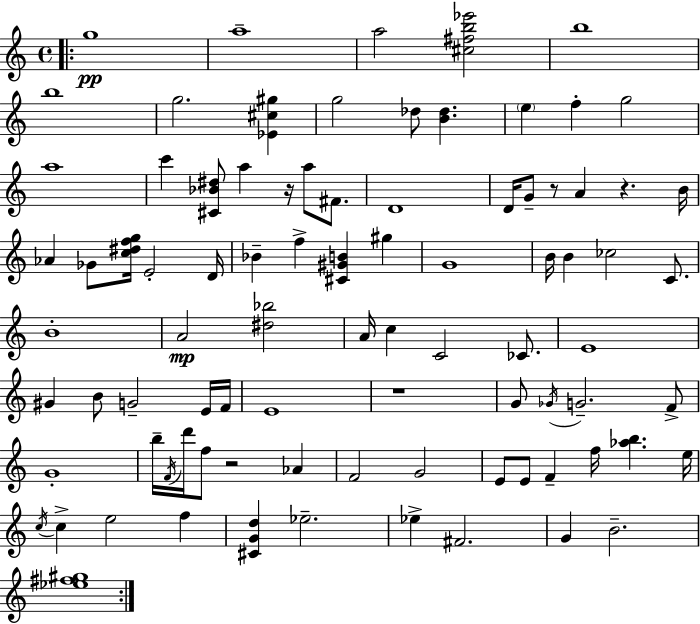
G5/w A5/w A5/h [C#5,F#5,B5,Eb6]/h B5/w B5/w G5/h. [Eb4,C#5,G#5]/q G5/h Db5/e [B4,Db5]/q. E5/q F5/q G5/h A5/w C6/q [C#4,Bb4,D#5]/e A5/q R/s A5/e F#4/e. D4/w D4/s G4/e R/e A4/q R/q. B4/s Ab4/q Gb4/e [C5,D#5,F5,G5]/s E4/h D4/s Bb4/q F5/q [C#4,G#4,B4]/q G#5/q G4/w B4/s B4/q Cb5/h C4/e. B4/w A4/h [D#5,Bb5]/h A4/s C5/q C4/h Cb4/e. E4/w G#4/q B4/e G4/h E4/s F4/s E4/w R/w G4/e {Gb4/s} G4/h. F4/e G4/w B5/s {F4/s} D6/s F5/e R/h Ab4/q F4/h G4/h E4/e E4/e F4/q F5/s [Ab5,B5]/q. E5/s {C5/s} C5/q E5/h F5/q [C#4,G4,D5]/q Eb5/h. Eb5/q F#4/h. G4/q B4/h. [Eb5,F#5,G#5]/w